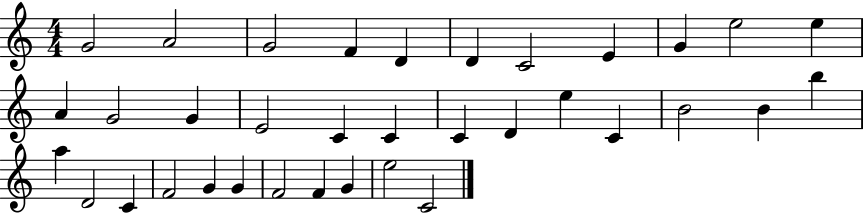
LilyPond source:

{
  \clef treble
  \numericTimeSignature
  \time 4/4
  \key c \major
  g'2 a'2 | g'2 f'4 d'4 | d'4 c'2 e'4 | g'4 e''2 e''4 | \break a'4 g'2 g'4 | e'2 c'4 c'4 | c'4 d'4 e''4 c'4 | b'2 b'4 b''4 | \break a''4 d'2 c'4 | f'2 g'4 g'4 | f'2 f'4 g'4 | e''2 c'2 | \break \bar "|."
}